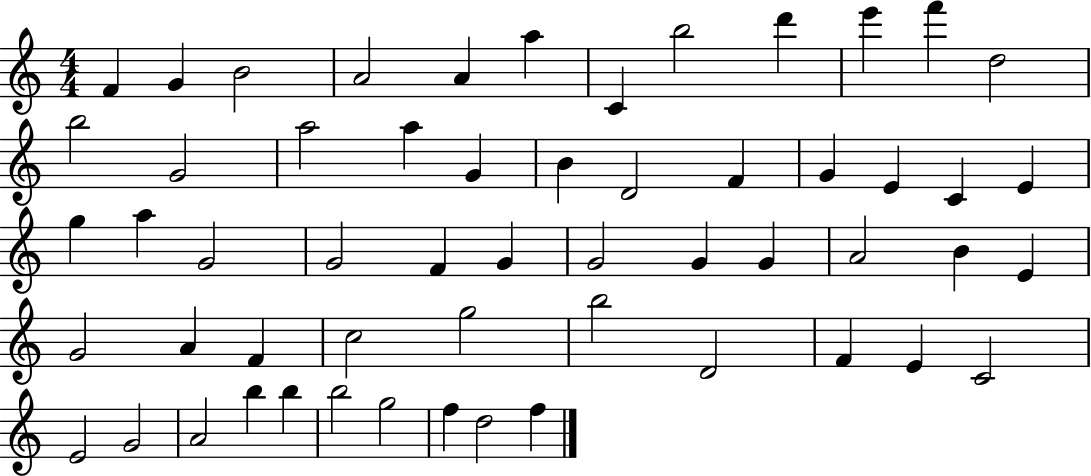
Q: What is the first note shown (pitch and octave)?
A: F4